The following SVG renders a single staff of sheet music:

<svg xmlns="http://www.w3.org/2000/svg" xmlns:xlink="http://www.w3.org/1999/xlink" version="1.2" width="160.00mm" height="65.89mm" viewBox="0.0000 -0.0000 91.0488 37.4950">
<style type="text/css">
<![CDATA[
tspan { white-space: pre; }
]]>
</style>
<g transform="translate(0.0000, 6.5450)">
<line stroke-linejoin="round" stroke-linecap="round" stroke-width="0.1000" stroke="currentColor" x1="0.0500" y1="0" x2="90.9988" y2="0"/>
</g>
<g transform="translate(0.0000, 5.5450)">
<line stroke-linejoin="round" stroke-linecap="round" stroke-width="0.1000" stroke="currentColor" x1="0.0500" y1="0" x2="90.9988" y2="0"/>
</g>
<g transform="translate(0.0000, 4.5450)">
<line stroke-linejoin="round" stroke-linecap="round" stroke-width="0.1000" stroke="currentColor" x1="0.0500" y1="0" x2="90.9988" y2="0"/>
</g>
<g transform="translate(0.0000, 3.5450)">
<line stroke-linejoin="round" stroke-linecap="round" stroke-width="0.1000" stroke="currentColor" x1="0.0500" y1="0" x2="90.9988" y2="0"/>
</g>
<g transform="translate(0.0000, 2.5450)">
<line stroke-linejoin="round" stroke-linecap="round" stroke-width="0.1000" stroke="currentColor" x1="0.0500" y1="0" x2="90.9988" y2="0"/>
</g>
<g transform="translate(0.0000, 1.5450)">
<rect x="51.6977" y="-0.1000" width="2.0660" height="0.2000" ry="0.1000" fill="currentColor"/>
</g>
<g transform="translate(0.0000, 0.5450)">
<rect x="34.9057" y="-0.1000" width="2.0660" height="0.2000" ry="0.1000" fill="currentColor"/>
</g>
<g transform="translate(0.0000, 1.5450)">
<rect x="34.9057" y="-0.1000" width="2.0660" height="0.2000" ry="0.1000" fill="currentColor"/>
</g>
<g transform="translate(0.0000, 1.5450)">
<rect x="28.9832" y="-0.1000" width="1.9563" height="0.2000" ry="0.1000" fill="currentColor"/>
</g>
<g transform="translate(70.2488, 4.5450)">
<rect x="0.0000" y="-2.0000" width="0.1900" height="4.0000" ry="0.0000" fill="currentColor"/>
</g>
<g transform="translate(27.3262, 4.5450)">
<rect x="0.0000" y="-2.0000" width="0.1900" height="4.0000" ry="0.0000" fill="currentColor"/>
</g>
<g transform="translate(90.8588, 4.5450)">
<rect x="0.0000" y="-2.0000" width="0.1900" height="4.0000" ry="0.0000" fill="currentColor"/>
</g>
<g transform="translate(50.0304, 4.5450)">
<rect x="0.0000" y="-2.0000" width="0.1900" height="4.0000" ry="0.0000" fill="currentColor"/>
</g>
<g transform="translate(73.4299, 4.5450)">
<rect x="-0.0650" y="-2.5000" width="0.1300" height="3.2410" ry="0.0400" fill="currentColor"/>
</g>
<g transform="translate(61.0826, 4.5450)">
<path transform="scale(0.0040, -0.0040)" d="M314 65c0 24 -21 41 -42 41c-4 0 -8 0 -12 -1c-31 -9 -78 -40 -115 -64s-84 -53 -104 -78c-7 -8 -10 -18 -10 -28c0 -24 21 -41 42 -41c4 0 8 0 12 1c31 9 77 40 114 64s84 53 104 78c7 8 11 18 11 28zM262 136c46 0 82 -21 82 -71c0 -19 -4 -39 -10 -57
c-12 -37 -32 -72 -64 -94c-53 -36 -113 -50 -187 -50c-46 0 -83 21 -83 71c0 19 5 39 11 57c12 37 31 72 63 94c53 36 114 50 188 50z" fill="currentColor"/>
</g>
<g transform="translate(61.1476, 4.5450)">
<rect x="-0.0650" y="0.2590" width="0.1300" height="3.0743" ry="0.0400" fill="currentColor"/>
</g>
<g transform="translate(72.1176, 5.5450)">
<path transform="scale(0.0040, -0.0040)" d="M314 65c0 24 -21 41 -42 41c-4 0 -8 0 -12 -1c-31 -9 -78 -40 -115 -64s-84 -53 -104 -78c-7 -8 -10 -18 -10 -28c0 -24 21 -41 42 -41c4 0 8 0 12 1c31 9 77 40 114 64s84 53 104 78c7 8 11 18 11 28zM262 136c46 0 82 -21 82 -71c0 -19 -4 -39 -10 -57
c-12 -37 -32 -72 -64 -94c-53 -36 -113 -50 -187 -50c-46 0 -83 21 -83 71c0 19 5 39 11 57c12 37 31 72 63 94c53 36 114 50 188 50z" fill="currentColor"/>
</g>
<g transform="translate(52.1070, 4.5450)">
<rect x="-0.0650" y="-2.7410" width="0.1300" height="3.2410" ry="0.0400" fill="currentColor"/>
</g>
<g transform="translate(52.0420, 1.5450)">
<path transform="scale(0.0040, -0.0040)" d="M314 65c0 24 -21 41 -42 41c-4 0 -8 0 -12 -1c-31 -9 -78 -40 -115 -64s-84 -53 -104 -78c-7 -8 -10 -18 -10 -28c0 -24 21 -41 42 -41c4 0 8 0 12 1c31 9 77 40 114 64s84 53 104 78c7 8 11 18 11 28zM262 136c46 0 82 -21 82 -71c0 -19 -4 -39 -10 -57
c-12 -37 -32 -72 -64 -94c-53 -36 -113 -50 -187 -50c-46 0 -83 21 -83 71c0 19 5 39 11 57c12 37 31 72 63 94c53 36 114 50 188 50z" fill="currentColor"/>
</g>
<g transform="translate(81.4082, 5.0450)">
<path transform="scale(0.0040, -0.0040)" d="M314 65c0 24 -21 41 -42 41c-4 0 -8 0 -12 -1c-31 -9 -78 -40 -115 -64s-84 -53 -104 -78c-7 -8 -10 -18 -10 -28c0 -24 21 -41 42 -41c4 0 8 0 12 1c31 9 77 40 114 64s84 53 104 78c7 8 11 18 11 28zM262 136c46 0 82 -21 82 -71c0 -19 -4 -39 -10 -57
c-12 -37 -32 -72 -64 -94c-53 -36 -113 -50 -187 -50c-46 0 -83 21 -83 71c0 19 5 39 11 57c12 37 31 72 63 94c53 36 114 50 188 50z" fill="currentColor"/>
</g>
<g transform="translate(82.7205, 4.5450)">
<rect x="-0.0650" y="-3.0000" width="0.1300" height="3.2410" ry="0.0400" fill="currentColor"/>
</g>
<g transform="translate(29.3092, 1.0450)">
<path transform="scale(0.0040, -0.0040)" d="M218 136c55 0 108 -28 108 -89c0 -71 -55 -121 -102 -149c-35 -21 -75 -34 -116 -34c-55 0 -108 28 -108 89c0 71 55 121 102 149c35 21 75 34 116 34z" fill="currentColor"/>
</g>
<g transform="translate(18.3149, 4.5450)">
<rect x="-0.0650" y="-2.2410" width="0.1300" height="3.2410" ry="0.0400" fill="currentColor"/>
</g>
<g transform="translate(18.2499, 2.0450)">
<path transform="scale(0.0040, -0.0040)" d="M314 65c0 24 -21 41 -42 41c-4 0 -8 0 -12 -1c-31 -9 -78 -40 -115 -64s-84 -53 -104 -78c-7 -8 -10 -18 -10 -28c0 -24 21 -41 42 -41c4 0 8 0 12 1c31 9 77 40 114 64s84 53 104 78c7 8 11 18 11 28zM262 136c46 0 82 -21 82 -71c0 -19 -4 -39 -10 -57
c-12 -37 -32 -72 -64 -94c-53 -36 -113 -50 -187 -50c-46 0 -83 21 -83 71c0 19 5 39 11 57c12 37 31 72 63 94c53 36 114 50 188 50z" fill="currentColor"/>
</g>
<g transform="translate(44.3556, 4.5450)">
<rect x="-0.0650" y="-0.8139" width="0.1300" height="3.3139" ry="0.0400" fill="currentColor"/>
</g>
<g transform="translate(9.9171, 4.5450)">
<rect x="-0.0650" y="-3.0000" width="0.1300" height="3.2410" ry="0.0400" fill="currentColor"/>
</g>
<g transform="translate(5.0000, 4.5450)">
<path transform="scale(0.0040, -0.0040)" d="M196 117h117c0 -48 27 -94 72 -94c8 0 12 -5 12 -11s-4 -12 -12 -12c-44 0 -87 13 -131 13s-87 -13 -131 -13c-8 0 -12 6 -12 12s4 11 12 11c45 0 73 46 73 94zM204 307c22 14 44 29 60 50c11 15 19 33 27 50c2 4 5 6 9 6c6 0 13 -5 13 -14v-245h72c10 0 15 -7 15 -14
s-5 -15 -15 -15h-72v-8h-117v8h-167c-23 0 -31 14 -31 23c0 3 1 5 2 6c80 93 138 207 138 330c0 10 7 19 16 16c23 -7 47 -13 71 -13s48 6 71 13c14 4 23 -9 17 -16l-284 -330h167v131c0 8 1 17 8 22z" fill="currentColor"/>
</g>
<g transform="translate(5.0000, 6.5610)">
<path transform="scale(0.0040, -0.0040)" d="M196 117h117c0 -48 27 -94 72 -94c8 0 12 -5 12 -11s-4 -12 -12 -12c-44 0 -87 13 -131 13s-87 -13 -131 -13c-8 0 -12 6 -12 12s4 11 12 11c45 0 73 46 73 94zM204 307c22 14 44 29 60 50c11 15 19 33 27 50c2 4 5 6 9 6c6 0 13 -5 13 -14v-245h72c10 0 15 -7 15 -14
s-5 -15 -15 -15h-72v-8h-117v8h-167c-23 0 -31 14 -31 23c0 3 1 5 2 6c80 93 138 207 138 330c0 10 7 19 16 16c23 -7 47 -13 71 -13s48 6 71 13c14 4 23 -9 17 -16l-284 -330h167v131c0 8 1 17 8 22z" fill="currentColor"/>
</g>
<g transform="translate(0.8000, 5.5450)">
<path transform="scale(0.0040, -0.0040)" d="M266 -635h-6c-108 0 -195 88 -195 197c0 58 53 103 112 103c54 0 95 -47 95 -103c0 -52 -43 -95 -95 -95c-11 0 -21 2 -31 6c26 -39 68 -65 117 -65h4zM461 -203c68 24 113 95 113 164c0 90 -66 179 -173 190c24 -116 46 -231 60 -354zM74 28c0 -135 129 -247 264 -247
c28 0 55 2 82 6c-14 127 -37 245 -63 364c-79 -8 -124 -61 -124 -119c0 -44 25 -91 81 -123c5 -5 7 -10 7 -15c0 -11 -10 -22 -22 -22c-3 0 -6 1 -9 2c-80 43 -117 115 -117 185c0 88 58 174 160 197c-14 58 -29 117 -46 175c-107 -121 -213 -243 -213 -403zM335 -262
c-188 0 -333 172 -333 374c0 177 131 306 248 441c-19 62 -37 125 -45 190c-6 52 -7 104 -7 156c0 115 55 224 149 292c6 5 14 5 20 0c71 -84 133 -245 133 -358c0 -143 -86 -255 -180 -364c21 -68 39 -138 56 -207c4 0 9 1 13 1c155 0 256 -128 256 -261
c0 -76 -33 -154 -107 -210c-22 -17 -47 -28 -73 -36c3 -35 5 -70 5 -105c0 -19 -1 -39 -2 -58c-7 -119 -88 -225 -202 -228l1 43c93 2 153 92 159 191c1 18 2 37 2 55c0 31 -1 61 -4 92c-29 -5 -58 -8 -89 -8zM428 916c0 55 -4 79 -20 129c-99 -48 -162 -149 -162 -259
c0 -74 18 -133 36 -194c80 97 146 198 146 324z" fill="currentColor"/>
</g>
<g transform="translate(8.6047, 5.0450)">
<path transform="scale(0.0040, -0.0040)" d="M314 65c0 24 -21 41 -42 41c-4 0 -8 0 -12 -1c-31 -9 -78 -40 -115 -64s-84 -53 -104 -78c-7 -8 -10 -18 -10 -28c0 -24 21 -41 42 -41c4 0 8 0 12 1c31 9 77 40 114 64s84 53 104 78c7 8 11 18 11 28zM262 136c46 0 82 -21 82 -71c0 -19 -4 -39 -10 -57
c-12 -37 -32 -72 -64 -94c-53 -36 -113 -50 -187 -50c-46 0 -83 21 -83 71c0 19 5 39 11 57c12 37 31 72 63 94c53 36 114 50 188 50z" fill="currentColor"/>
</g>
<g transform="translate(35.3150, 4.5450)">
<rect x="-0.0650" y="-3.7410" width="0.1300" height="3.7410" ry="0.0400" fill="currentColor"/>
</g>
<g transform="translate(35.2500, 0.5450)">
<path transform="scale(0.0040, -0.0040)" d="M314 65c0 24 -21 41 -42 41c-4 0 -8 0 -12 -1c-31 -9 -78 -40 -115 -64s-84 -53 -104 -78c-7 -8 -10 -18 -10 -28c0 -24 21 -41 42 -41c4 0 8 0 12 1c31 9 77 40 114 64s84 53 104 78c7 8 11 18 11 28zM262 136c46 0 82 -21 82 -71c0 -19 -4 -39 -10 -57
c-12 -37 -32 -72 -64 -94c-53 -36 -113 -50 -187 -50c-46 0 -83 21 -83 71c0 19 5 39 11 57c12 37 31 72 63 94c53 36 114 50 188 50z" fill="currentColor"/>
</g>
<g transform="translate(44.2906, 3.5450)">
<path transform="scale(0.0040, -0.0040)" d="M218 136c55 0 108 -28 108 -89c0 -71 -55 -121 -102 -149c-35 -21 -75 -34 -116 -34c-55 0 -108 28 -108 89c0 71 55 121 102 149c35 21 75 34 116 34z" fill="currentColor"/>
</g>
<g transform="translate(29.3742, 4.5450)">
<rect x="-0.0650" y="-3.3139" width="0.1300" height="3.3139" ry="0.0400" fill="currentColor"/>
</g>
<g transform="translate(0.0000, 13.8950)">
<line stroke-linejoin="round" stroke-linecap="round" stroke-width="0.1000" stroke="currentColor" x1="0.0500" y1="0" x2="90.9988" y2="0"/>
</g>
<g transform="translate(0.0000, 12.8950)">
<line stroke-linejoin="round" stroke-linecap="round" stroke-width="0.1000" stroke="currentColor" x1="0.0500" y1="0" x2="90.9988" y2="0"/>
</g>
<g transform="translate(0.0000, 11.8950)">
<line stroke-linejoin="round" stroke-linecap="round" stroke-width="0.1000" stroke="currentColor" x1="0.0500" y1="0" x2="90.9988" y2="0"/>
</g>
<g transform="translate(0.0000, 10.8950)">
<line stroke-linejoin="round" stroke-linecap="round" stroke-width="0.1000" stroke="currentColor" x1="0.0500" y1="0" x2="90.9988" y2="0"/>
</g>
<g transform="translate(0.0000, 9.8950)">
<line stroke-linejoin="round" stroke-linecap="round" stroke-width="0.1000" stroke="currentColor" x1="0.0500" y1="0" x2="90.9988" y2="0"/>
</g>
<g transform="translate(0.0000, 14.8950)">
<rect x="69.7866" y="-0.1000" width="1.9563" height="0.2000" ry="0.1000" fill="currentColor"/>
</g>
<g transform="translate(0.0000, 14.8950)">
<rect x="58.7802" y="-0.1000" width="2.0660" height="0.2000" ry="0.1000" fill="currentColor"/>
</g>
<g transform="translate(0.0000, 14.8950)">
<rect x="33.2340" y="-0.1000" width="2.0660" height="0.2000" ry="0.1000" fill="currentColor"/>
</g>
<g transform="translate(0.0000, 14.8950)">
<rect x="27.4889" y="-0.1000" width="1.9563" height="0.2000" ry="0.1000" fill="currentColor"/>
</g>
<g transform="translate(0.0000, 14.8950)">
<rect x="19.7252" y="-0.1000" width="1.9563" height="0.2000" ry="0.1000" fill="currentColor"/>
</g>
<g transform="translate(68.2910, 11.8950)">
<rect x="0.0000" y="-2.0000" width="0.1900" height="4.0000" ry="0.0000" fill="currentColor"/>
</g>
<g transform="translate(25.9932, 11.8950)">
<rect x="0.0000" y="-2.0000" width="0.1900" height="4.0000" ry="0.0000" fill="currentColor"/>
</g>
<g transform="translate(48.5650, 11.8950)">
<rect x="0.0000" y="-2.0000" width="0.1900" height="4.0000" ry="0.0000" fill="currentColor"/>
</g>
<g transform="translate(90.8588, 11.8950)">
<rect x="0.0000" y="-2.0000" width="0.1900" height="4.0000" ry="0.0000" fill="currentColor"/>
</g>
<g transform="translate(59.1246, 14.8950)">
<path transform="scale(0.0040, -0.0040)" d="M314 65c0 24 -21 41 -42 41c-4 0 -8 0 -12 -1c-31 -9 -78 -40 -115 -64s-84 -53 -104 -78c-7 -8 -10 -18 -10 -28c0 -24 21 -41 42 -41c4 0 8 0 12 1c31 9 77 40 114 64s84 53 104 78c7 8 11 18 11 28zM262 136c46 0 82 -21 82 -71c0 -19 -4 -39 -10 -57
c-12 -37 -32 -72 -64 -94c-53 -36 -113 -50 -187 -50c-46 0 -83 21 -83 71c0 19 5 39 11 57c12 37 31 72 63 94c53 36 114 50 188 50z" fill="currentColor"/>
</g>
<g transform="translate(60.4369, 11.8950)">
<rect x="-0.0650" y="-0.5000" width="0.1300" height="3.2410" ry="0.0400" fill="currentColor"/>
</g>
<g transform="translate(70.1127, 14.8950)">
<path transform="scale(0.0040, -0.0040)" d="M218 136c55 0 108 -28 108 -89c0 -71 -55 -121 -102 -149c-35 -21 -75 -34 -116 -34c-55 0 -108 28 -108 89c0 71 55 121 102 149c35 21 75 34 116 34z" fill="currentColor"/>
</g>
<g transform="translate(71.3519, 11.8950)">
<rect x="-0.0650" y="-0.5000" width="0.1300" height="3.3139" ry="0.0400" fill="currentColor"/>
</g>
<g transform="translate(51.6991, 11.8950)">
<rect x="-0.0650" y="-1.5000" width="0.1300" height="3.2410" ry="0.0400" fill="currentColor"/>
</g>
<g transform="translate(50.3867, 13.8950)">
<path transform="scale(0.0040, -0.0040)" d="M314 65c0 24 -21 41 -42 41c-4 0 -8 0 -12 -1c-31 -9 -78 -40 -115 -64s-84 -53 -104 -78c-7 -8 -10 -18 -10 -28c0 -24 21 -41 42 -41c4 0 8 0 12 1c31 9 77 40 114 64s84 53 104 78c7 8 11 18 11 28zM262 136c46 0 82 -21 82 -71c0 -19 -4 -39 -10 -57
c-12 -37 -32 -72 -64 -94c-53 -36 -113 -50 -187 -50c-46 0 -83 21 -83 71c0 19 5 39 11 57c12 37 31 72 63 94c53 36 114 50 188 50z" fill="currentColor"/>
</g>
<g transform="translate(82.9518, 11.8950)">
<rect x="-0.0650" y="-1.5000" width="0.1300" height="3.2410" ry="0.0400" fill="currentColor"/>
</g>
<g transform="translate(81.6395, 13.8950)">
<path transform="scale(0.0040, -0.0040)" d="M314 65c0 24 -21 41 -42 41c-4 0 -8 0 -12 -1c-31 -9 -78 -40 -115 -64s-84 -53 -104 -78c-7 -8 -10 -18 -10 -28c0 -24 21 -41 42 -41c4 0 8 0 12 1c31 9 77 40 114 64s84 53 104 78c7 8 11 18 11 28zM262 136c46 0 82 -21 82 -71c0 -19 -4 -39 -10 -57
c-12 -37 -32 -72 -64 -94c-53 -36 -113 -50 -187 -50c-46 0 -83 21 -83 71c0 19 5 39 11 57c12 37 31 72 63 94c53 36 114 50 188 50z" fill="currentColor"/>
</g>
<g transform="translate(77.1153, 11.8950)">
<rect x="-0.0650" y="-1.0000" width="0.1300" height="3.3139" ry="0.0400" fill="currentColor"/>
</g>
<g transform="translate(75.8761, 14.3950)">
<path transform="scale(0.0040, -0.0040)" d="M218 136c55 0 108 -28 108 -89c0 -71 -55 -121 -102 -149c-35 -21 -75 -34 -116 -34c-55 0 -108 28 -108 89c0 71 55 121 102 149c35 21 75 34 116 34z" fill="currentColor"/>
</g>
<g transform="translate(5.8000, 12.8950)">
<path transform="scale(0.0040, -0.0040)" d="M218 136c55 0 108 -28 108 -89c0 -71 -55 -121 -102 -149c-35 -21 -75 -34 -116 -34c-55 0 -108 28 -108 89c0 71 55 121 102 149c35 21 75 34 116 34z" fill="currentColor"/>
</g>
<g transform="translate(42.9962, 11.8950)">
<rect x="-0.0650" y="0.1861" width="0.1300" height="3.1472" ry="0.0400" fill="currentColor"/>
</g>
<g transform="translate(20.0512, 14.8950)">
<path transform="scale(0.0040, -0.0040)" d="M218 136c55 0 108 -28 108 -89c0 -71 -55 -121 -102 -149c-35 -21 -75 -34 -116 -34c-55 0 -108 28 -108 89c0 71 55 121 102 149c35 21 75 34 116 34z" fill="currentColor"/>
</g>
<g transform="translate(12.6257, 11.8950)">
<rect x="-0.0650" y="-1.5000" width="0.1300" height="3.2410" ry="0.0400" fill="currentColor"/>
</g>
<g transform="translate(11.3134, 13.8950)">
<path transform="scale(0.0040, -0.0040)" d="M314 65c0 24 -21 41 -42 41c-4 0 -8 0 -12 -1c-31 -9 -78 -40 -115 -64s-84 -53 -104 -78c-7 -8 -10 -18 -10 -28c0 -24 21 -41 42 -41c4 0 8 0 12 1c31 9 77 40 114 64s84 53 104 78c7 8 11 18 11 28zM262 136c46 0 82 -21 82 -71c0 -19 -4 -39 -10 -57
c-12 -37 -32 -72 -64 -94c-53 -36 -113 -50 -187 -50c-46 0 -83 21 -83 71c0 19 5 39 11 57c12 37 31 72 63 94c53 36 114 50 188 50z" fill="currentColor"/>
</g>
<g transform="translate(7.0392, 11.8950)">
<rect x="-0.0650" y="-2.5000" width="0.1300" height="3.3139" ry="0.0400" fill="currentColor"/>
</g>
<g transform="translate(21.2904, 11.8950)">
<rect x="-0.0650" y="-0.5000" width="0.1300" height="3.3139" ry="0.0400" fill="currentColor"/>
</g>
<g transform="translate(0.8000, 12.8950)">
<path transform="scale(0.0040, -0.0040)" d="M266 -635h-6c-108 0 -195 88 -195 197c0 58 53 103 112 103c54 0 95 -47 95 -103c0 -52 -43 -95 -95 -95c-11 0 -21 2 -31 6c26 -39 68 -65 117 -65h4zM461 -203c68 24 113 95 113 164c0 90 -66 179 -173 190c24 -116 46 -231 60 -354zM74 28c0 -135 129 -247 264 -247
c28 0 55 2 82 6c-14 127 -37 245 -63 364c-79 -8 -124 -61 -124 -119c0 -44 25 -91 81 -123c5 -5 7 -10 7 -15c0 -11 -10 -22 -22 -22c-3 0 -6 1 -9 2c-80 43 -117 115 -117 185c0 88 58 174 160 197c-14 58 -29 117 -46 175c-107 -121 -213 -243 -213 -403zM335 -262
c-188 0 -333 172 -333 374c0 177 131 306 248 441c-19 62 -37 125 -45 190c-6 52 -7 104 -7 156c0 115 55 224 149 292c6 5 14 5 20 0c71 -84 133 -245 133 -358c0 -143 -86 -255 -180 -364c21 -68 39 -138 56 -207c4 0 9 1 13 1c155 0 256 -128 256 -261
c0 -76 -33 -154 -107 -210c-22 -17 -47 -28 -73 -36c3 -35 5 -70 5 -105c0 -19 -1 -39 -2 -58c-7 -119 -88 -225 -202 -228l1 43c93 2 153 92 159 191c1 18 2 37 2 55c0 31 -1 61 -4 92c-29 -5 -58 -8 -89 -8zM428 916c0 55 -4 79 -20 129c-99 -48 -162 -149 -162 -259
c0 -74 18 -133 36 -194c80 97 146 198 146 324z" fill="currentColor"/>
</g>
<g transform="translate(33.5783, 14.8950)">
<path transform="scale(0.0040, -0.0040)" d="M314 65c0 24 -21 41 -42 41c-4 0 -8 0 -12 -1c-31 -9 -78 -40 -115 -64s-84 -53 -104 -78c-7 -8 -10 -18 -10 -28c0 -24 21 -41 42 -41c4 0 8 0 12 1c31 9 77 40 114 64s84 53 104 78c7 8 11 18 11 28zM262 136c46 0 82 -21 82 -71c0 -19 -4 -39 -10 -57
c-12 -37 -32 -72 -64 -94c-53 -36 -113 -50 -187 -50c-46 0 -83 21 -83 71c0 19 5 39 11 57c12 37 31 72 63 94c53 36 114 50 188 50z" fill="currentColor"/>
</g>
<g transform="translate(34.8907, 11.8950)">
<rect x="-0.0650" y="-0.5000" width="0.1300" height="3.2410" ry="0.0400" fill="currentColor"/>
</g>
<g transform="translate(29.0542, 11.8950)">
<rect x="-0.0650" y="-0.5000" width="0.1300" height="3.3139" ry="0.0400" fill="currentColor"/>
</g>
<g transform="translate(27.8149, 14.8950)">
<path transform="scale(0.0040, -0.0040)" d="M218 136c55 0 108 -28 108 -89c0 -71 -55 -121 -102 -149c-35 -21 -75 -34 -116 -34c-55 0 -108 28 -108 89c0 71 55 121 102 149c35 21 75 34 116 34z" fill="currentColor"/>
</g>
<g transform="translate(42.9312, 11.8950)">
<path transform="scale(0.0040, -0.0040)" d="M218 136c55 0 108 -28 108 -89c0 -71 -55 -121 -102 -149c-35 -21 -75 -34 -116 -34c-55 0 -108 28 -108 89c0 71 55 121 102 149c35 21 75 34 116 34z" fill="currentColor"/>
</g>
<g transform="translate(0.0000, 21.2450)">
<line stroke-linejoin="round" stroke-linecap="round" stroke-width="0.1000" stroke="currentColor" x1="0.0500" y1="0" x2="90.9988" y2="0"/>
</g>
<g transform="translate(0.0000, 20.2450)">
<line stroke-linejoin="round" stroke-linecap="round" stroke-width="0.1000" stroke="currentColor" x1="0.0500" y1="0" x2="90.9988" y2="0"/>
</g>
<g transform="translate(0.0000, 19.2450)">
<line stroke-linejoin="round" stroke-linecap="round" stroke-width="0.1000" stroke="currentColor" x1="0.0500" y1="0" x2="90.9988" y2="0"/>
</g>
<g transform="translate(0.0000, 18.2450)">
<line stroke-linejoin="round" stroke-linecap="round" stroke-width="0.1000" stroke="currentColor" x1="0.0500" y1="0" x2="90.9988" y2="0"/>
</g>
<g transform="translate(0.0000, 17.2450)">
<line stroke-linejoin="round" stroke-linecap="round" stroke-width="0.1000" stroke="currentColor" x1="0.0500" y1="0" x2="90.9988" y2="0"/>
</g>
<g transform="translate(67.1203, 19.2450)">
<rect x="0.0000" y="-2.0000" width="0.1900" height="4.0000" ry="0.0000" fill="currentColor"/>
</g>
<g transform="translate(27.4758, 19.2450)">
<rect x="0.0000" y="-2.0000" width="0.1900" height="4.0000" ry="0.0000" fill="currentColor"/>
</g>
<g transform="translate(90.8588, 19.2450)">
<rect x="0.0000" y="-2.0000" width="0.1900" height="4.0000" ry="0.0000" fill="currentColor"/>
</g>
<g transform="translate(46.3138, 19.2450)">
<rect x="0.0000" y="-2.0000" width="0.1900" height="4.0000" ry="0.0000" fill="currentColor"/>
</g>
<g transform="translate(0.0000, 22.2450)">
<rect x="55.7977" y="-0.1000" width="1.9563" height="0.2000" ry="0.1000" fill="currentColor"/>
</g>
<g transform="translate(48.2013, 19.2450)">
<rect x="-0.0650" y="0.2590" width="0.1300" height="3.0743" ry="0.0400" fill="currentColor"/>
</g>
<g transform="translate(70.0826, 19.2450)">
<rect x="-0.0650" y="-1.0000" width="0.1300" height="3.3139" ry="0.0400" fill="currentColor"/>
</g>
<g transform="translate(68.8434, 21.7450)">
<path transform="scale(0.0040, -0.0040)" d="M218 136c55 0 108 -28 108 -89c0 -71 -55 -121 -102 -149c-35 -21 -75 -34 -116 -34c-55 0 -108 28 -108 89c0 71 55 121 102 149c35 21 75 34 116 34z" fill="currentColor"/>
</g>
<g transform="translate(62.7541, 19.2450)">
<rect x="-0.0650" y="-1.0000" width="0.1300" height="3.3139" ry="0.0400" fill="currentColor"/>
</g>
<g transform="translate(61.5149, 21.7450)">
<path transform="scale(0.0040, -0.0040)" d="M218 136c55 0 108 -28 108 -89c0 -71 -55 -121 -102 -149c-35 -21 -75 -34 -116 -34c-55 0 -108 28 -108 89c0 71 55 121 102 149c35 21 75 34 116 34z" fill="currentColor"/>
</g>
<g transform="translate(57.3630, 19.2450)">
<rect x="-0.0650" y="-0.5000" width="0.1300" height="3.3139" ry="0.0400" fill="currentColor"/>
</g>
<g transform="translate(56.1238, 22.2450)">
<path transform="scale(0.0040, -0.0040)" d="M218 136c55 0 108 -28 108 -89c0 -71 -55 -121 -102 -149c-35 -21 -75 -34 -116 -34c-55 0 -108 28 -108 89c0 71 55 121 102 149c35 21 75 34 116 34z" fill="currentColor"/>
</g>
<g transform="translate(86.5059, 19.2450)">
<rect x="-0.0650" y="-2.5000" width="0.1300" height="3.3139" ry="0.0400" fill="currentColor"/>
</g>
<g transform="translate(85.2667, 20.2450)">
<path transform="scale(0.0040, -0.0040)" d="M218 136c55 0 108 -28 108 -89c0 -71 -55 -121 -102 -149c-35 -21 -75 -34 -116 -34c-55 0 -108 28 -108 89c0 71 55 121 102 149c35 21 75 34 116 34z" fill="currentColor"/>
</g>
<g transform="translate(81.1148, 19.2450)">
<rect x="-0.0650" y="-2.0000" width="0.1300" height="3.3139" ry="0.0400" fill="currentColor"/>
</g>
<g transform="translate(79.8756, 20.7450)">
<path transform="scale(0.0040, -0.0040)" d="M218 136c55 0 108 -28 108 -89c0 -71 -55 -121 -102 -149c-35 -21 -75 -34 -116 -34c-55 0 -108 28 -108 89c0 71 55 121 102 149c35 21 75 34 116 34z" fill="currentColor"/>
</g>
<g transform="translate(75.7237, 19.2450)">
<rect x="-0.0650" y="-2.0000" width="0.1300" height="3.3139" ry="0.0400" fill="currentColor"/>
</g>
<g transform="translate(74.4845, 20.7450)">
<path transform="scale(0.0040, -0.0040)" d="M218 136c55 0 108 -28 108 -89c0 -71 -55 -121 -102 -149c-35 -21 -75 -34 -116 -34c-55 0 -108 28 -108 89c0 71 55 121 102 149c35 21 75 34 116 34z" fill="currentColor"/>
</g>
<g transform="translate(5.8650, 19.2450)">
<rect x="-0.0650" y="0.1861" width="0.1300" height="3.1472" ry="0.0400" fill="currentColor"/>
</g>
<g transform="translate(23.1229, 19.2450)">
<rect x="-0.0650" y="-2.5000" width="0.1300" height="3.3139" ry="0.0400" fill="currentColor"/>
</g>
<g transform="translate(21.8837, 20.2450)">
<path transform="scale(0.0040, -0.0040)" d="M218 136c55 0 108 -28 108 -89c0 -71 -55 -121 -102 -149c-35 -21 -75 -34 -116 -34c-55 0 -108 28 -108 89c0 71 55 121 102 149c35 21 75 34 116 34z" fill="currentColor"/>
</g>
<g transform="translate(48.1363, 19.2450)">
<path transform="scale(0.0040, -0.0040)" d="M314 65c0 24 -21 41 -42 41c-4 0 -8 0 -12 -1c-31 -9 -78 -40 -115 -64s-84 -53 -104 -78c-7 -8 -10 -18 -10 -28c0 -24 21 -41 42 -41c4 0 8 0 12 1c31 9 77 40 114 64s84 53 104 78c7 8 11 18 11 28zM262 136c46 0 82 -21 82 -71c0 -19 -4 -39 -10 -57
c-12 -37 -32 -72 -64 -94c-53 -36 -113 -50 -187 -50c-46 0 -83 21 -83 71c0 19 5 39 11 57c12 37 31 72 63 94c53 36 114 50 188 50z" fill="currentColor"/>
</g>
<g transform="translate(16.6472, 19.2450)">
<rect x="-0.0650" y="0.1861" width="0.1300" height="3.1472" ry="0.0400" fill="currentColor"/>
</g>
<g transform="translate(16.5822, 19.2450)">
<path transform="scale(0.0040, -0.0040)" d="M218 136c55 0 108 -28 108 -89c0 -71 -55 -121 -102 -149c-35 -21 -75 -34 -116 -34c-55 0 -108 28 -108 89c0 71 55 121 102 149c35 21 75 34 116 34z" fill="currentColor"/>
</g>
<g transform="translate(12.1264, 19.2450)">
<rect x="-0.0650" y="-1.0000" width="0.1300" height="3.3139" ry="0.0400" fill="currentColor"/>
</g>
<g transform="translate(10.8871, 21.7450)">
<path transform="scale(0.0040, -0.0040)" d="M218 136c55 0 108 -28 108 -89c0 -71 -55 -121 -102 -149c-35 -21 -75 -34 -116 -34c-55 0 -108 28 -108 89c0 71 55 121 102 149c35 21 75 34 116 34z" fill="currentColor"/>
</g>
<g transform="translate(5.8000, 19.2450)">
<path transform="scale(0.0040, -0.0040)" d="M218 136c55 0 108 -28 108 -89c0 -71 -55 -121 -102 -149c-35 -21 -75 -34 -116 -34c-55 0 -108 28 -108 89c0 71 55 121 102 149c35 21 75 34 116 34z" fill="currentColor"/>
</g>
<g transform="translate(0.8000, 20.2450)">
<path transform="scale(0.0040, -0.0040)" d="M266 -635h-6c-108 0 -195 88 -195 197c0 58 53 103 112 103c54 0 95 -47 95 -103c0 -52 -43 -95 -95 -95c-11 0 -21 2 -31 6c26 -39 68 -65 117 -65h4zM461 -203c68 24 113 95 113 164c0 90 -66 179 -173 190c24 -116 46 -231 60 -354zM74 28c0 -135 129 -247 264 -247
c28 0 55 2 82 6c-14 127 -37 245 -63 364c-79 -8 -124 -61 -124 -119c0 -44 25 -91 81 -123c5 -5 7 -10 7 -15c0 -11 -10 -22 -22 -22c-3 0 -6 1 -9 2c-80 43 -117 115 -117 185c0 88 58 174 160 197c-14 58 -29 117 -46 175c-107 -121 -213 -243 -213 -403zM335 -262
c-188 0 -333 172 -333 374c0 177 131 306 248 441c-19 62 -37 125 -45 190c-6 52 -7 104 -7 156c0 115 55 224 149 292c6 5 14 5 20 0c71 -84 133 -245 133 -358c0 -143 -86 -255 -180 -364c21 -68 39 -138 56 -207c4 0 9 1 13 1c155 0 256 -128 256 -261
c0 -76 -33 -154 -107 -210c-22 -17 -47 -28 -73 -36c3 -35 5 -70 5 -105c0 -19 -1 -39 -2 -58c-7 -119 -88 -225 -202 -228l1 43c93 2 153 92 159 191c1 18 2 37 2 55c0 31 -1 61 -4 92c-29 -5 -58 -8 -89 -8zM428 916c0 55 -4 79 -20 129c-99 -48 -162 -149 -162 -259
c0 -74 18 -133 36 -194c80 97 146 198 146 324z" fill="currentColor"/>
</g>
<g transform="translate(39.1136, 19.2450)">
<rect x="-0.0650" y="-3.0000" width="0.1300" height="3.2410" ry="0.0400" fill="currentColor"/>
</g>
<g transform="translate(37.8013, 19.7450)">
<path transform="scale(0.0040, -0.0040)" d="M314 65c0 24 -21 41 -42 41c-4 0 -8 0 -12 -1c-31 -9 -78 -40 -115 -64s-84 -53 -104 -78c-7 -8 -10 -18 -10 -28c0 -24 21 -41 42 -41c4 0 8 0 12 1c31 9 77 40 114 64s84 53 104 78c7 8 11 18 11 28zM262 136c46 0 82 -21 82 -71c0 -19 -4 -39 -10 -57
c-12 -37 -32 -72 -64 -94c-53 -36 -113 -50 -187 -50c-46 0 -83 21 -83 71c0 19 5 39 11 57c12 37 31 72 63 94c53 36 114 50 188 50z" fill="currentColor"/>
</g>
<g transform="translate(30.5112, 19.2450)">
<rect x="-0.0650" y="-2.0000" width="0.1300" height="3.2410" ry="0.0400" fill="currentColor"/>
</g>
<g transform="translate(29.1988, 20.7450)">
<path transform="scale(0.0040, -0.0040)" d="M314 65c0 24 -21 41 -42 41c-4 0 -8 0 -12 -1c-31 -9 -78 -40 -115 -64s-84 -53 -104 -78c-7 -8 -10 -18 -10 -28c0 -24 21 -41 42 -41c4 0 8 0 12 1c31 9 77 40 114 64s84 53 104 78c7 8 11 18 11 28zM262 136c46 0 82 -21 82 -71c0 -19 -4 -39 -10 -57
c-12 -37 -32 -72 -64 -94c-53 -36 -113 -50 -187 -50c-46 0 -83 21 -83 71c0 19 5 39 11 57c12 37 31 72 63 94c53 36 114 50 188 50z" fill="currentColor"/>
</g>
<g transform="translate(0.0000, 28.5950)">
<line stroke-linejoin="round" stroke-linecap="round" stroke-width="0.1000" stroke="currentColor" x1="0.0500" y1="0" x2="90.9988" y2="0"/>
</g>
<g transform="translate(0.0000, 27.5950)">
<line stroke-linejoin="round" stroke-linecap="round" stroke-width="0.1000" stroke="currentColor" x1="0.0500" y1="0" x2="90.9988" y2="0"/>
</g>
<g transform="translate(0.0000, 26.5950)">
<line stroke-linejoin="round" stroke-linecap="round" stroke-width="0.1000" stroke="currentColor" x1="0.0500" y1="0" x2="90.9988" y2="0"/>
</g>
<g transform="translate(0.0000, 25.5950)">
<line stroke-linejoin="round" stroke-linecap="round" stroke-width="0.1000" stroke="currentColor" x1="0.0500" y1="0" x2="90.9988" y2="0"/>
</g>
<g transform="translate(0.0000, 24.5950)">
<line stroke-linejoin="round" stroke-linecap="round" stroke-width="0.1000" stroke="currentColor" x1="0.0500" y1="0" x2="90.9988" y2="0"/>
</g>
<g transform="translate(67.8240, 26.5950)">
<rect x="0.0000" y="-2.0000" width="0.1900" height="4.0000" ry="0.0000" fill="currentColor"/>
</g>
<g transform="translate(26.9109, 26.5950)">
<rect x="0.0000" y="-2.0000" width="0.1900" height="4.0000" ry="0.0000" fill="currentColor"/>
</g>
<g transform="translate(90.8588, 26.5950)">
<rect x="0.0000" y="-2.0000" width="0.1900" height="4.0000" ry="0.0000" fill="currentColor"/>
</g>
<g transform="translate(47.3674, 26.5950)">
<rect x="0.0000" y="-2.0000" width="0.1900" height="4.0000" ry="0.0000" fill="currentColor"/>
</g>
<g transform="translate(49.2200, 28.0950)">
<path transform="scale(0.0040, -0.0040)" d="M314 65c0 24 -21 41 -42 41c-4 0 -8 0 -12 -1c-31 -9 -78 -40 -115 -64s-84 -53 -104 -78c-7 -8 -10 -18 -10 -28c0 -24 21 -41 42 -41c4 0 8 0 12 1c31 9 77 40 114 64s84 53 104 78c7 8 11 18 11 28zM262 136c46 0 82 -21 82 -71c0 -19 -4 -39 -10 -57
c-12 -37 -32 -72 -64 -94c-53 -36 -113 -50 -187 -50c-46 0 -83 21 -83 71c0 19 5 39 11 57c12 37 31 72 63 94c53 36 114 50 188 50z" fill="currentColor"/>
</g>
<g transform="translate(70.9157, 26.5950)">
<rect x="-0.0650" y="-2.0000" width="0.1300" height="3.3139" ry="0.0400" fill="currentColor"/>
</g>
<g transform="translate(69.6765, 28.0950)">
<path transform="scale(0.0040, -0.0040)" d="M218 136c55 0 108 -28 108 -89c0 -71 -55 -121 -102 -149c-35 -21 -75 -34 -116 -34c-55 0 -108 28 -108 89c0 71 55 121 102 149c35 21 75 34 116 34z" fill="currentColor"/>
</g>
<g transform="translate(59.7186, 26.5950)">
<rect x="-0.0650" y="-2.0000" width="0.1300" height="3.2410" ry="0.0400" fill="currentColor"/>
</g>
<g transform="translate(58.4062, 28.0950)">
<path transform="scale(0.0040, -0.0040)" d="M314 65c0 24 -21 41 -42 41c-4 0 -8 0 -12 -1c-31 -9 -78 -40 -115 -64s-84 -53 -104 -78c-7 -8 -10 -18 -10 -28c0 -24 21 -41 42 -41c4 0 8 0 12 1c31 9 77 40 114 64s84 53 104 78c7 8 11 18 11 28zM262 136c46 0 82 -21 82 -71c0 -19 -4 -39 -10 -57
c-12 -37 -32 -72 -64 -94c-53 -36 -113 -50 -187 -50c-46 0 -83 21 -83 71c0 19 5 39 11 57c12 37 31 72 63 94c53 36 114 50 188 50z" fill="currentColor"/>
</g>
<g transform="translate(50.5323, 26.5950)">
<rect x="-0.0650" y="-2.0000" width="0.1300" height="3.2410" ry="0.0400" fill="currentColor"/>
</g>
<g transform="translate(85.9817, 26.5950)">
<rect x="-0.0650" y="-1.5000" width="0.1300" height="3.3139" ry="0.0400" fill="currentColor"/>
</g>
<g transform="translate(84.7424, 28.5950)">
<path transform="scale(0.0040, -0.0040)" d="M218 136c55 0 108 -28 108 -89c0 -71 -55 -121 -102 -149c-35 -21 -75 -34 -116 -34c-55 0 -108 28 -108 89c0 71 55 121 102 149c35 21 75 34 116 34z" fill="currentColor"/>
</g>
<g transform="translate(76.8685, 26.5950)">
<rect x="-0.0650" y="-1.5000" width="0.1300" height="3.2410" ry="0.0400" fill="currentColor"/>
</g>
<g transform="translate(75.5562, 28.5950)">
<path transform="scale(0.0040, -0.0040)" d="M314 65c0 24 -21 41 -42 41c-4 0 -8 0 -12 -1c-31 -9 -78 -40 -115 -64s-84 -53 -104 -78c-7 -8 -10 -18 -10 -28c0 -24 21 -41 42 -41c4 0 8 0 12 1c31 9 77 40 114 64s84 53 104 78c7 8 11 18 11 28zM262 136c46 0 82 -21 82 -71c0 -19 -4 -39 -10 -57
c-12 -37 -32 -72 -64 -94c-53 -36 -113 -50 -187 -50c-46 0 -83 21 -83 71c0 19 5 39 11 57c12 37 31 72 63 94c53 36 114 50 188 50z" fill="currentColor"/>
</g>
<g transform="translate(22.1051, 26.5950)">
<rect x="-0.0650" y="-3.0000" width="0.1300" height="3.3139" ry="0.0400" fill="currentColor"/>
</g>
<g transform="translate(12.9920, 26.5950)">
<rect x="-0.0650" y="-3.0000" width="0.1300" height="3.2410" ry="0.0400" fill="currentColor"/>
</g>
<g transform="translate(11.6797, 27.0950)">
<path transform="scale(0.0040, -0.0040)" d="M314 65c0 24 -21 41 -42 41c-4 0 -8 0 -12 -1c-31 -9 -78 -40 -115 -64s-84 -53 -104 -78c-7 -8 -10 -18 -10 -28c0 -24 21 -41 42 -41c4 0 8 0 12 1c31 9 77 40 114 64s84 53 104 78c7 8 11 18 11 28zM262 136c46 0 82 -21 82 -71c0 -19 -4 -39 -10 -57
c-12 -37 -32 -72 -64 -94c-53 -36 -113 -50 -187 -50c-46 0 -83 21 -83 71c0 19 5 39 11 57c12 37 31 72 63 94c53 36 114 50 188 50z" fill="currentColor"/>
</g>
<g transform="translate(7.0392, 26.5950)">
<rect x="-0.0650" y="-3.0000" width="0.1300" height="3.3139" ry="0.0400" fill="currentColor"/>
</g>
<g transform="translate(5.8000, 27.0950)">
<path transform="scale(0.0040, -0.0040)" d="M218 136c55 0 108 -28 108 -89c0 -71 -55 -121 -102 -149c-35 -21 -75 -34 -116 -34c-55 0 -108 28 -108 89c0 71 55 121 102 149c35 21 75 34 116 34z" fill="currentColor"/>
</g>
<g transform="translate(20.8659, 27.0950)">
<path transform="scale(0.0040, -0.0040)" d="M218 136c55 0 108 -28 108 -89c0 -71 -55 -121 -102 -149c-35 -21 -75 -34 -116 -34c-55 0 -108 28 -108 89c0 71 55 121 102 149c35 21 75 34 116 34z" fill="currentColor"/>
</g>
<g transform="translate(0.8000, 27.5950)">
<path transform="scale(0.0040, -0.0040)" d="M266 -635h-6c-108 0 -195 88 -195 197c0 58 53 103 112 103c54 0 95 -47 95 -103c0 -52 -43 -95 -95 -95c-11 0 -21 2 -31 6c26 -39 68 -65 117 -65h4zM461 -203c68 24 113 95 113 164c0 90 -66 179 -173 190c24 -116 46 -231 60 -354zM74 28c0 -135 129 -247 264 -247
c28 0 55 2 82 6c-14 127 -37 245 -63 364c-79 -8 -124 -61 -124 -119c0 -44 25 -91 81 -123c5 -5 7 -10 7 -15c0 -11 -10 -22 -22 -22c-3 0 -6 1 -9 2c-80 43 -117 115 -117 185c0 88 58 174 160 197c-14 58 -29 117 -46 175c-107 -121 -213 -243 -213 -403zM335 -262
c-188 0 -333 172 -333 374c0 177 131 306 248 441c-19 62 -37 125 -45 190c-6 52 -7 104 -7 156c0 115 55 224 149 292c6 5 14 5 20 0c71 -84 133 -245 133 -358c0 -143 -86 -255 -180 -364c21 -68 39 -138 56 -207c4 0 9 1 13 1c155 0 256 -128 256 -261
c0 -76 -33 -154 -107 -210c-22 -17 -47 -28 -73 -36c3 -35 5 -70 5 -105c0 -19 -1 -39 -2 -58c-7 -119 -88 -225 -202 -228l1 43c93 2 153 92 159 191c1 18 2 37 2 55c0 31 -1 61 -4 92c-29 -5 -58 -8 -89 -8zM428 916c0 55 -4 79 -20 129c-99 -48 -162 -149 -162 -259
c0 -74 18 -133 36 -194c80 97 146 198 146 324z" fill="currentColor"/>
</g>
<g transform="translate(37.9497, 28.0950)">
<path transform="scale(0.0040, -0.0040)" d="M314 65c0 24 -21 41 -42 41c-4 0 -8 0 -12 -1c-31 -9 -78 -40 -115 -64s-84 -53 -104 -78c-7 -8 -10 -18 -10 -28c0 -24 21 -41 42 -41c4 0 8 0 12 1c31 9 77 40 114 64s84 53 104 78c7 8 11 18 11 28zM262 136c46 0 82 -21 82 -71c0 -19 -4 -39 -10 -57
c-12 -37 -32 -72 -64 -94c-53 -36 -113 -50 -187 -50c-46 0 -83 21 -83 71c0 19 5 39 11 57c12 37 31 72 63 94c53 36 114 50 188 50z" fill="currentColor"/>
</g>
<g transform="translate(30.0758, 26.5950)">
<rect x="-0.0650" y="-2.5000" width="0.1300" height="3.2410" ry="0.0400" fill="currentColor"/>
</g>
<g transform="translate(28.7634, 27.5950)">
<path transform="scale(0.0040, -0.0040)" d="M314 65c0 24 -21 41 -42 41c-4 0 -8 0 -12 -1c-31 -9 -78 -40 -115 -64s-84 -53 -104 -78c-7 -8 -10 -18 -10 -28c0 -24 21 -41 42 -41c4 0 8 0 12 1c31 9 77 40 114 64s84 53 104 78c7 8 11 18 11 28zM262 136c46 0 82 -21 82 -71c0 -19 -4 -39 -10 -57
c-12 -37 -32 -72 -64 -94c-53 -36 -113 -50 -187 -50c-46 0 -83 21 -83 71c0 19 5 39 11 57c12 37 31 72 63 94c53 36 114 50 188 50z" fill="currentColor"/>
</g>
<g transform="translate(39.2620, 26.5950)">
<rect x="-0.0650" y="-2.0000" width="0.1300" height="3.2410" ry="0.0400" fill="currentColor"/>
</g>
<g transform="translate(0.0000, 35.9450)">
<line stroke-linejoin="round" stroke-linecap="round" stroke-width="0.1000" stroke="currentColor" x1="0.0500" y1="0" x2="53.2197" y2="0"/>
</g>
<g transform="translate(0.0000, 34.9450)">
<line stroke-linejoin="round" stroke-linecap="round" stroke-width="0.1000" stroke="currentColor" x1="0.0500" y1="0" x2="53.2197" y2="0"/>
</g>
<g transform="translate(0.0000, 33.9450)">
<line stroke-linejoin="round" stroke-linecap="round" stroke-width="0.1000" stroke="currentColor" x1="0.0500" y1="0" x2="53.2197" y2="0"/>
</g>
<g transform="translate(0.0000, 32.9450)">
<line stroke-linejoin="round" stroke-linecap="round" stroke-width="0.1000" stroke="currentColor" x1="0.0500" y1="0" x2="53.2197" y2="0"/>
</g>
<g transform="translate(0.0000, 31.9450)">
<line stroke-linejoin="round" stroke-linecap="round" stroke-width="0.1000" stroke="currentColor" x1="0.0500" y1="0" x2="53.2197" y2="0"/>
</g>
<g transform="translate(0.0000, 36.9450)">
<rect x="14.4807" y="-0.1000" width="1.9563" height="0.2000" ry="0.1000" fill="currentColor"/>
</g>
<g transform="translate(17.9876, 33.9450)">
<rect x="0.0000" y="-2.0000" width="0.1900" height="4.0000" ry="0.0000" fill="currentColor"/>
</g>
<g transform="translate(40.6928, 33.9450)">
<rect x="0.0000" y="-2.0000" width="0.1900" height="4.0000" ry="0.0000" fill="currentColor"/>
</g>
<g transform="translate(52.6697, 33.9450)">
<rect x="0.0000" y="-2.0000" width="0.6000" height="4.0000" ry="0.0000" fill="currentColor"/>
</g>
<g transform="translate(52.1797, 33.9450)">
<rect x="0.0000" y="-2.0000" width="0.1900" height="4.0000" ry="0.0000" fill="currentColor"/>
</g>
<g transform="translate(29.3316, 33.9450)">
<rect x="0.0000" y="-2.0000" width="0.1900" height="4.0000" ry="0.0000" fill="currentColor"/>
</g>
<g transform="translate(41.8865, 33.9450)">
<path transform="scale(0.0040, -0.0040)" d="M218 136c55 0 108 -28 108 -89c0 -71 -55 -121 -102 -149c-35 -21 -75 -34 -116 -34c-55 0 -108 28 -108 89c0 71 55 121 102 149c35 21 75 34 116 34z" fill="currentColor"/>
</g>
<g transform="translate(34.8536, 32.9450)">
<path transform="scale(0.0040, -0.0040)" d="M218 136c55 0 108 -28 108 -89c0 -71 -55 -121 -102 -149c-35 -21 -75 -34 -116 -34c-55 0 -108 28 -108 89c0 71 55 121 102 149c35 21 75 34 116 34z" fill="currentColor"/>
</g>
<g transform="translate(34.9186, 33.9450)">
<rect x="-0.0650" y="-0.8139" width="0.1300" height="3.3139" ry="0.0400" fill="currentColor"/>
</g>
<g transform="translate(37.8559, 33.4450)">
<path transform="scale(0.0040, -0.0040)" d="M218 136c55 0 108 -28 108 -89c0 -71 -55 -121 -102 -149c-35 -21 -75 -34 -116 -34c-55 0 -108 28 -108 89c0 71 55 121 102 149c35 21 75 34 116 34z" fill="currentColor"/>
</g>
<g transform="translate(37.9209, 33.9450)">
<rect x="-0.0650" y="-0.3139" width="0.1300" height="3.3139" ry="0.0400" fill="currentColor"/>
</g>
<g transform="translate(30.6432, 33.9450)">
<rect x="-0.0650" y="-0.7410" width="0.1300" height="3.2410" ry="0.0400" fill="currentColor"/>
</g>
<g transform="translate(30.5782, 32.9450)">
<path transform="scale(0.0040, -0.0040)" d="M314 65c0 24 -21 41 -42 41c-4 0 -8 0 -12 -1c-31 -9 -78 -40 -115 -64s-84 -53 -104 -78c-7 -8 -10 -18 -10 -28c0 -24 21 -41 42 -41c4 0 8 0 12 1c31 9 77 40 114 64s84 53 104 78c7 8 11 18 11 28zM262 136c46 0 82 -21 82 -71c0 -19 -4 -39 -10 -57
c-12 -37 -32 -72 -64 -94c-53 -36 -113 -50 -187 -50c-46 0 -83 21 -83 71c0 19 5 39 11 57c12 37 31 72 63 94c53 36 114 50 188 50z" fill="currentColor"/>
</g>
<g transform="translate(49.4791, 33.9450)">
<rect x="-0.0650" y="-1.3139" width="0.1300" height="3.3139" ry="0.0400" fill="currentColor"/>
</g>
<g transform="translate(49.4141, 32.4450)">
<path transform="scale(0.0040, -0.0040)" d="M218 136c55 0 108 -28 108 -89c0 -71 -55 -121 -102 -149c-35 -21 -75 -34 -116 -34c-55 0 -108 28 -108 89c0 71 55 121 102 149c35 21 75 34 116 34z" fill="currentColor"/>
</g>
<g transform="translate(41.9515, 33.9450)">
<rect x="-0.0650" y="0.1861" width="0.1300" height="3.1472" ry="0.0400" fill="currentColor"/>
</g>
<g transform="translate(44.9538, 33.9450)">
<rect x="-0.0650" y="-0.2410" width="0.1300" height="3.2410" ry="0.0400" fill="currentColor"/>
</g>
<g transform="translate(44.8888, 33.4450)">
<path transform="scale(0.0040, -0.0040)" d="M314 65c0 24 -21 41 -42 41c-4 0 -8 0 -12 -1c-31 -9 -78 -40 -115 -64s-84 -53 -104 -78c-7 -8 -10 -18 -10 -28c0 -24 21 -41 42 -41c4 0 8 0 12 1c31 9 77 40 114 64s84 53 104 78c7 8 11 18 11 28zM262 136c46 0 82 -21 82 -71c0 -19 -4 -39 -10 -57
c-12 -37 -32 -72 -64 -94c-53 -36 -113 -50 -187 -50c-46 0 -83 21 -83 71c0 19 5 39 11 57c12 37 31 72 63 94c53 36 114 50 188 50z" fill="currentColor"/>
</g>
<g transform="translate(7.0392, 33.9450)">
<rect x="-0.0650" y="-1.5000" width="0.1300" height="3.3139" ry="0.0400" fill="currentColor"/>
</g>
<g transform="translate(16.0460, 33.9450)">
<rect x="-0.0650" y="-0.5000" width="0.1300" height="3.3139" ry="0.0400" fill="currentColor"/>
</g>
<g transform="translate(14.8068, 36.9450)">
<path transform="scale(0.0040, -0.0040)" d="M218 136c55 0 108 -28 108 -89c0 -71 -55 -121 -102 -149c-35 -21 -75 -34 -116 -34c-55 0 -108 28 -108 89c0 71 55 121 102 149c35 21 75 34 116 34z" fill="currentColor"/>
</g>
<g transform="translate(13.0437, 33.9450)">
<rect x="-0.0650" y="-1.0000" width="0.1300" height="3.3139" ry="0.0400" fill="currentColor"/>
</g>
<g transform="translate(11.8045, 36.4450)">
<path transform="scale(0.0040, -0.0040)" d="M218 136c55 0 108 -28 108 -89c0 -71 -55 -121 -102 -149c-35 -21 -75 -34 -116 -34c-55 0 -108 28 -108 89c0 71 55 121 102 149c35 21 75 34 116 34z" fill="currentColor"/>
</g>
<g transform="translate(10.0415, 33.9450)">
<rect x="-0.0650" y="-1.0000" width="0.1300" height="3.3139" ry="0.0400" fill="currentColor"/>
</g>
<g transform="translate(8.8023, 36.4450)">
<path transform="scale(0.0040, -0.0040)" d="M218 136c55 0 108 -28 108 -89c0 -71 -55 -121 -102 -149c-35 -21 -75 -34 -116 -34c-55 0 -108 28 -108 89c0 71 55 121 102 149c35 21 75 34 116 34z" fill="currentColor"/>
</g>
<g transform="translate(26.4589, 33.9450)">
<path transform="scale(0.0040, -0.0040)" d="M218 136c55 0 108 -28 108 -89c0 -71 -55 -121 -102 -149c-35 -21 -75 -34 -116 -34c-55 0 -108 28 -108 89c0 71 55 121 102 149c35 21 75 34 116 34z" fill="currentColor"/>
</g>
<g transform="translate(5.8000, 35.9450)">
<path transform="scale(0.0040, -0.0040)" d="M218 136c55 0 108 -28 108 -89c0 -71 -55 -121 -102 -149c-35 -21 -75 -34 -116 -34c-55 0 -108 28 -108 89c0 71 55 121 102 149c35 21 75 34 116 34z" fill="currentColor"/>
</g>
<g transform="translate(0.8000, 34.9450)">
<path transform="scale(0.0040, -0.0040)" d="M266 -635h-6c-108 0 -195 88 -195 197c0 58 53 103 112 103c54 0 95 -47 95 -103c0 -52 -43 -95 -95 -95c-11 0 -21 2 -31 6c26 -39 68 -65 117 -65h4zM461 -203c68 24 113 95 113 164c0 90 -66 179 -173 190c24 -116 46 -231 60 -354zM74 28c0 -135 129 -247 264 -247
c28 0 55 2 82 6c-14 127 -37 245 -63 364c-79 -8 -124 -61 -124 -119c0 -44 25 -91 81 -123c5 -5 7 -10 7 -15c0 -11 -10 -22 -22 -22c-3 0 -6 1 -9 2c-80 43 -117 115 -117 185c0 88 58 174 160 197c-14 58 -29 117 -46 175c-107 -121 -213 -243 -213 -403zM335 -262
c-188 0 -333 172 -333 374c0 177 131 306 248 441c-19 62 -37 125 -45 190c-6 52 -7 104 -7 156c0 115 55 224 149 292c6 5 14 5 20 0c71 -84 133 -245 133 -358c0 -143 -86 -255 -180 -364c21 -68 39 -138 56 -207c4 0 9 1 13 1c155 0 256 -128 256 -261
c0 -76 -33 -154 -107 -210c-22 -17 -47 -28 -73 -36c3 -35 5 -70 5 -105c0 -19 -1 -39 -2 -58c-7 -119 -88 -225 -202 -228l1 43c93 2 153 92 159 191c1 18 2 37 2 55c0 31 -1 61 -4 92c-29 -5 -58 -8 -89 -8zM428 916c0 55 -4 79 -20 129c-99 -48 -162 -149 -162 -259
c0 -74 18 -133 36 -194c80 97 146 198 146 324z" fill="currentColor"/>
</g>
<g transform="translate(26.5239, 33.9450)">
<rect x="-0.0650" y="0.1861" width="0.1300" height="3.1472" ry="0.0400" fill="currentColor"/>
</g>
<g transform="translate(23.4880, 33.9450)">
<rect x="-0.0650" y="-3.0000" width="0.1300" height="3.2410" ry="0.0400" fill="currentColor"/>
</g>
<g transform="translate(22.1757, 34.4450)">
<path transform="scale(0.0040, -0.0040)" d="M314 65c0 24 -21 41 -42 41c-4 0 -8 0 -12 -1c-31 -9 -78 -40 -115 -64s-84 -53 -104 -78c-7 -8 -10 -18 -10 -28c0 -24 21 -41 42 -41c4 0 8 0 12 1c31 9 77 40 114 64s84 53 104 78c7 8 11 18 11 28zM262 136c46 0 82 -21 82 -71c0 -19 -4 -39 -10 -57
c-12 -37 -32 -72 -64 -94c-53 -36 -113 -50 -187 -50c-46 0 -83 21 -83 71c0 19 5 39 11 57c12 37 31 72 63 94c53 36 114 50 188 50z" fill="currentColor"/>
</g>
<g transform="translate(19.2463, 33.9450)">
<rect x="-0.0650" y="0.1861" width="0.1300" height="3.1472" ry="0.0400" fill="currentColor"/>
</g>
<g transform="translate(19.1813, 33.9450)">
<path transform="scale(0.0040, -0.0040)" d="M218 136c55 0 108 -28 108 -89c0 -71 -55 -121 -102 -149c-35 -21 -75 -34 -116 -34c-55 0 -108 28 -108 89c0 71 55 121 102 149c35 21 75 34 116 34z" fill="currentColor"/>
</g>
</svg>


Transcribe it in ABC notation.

X:1
T:
M:4/4
L:1/8
K:C
A4 g4 | b2 c'4 d2 | a4 B4 | G4 A4 |
G2 E4 C2 | C2 C4 B2 | E4 C4 | C2 D2 E4 |
B2 D2 B2 G2 | F4 A4 | B4 C2 D2 | D2 F2 F2 G2 |
A2 A4 A2 | G4 F4 | F4 F4 | F2 E4 E2 |
E2 D2 D2 C2 | B2 A4 B2 | d4 d2 c2 | B2 c4 e2 |]